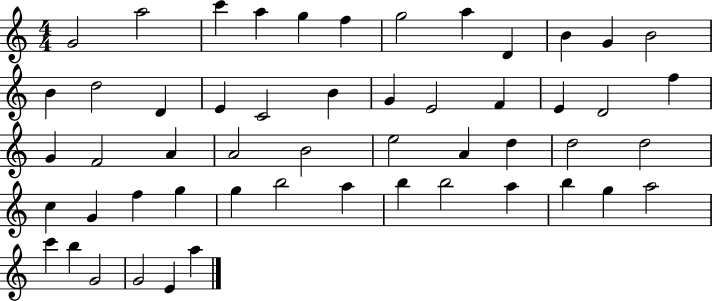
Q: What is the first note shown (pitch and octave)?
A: G4